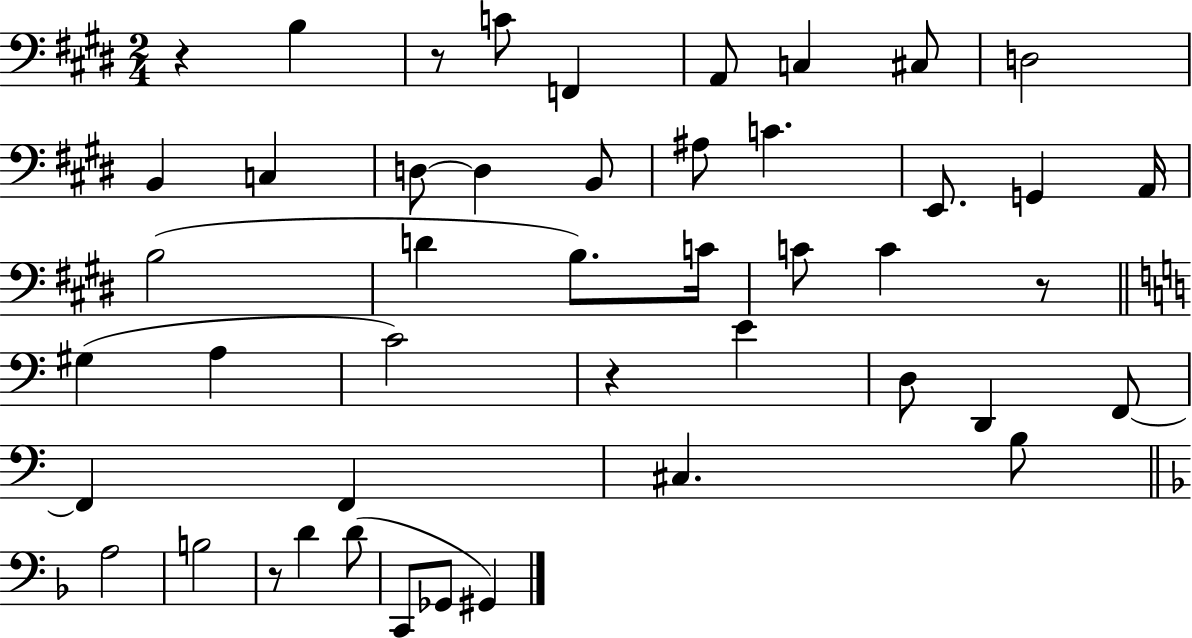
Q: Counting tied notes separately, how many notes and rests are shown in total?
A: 46